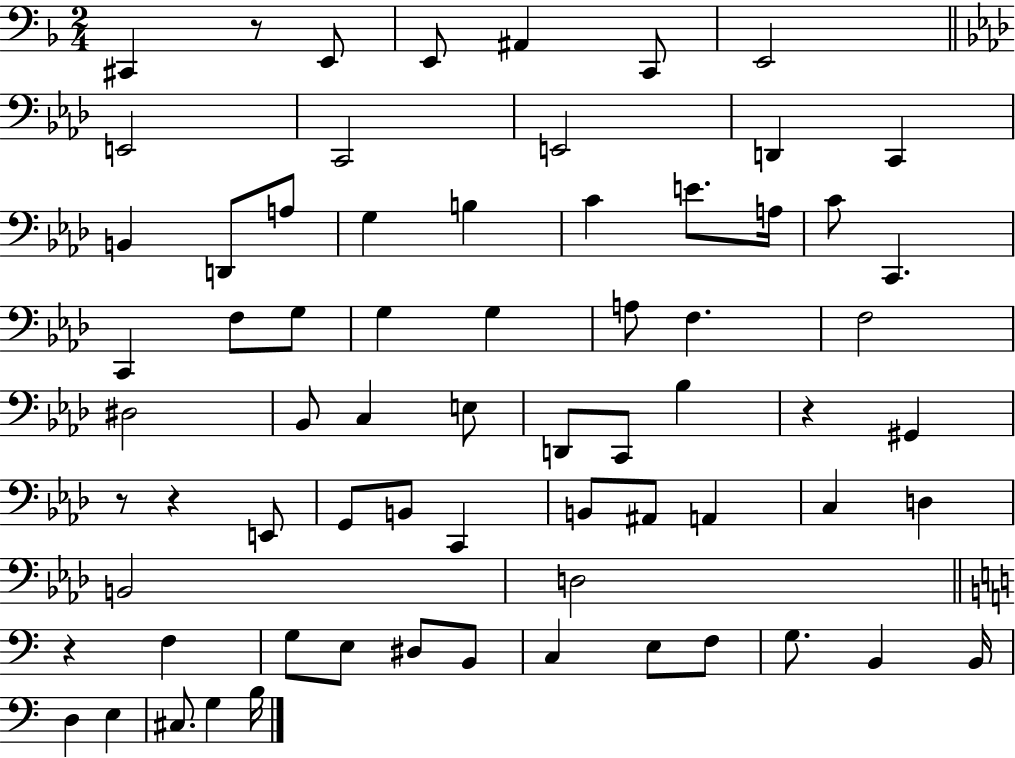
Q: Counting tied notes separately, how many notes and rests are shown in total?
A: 69